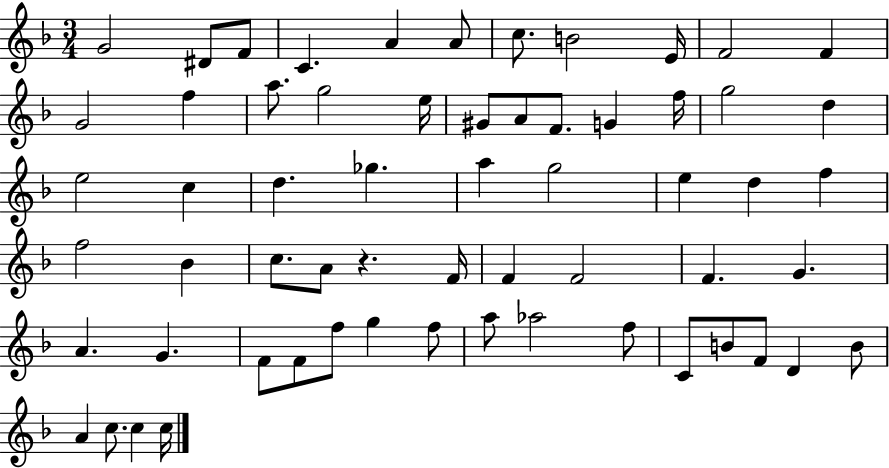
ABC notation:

X:1
T:
M:3/4
L:1/8
K:F
G4 ^D F | C3 A2 A | c3/2 =B4 E/2 | F4 F2 |
G4 f2 | a3/2 g4 e/2 | ^G A F3/2 =G2 f/2 | g4 d2 |
e4 c2 | d3 _g3 | a2 g4 | e2 d2 f2 |
f4 B2 | c3/2 A z3 F/2 | F2 F4 | F3 G3 |
A3 G3 | F F f g2 f | a _a4 f | C =B F D2 =B |
A2 c3/2 c2 c/2 |]